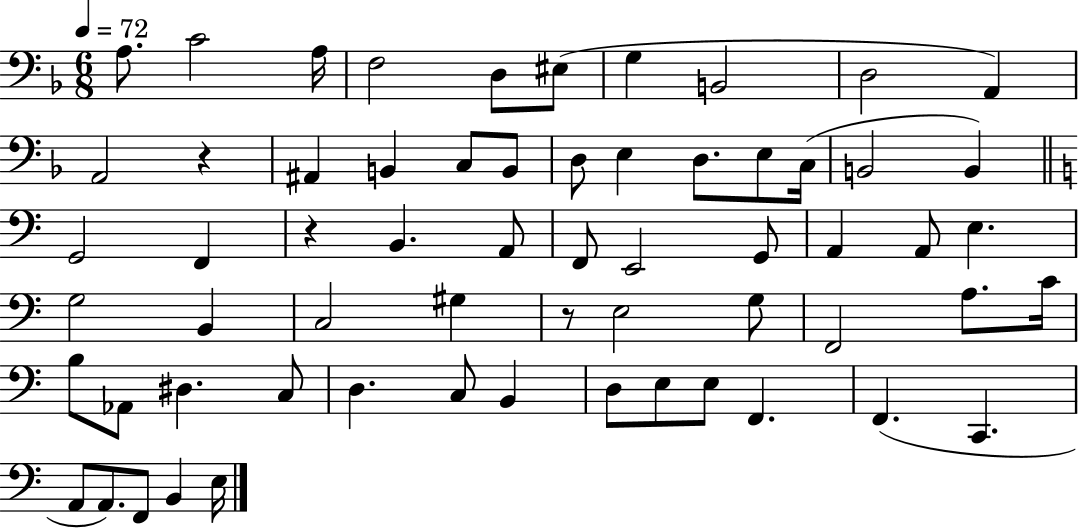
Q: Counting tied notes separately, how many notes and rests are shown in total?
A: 62